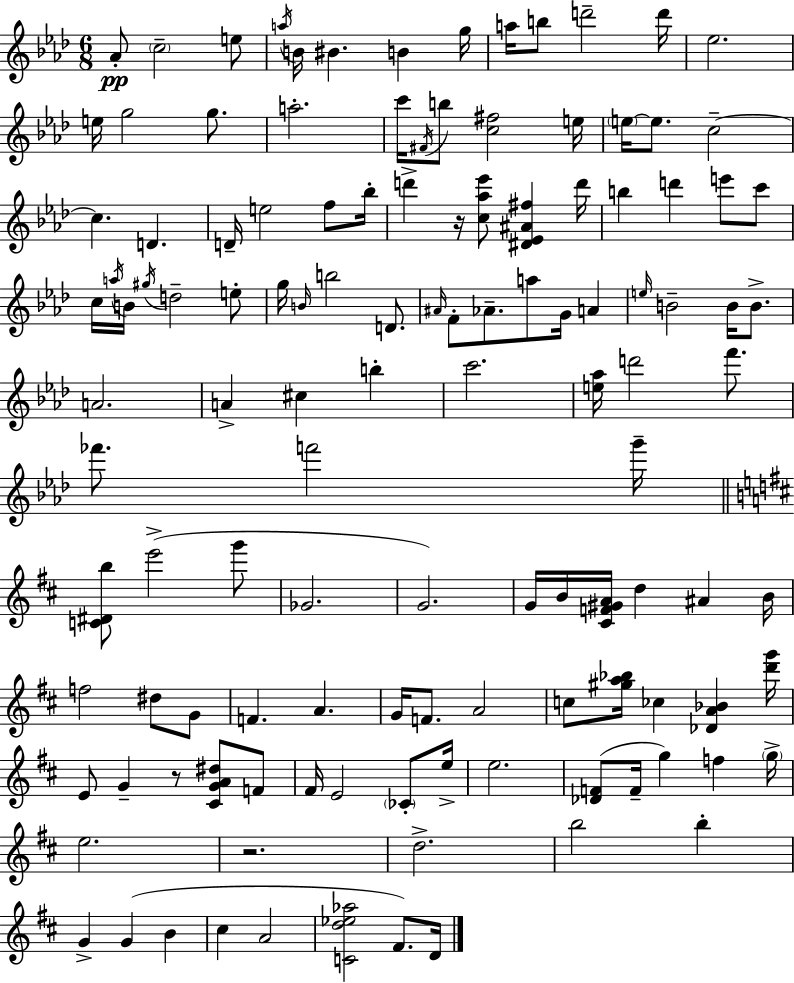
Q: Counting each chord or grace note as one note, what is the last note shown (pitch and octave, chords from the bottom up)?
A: D4